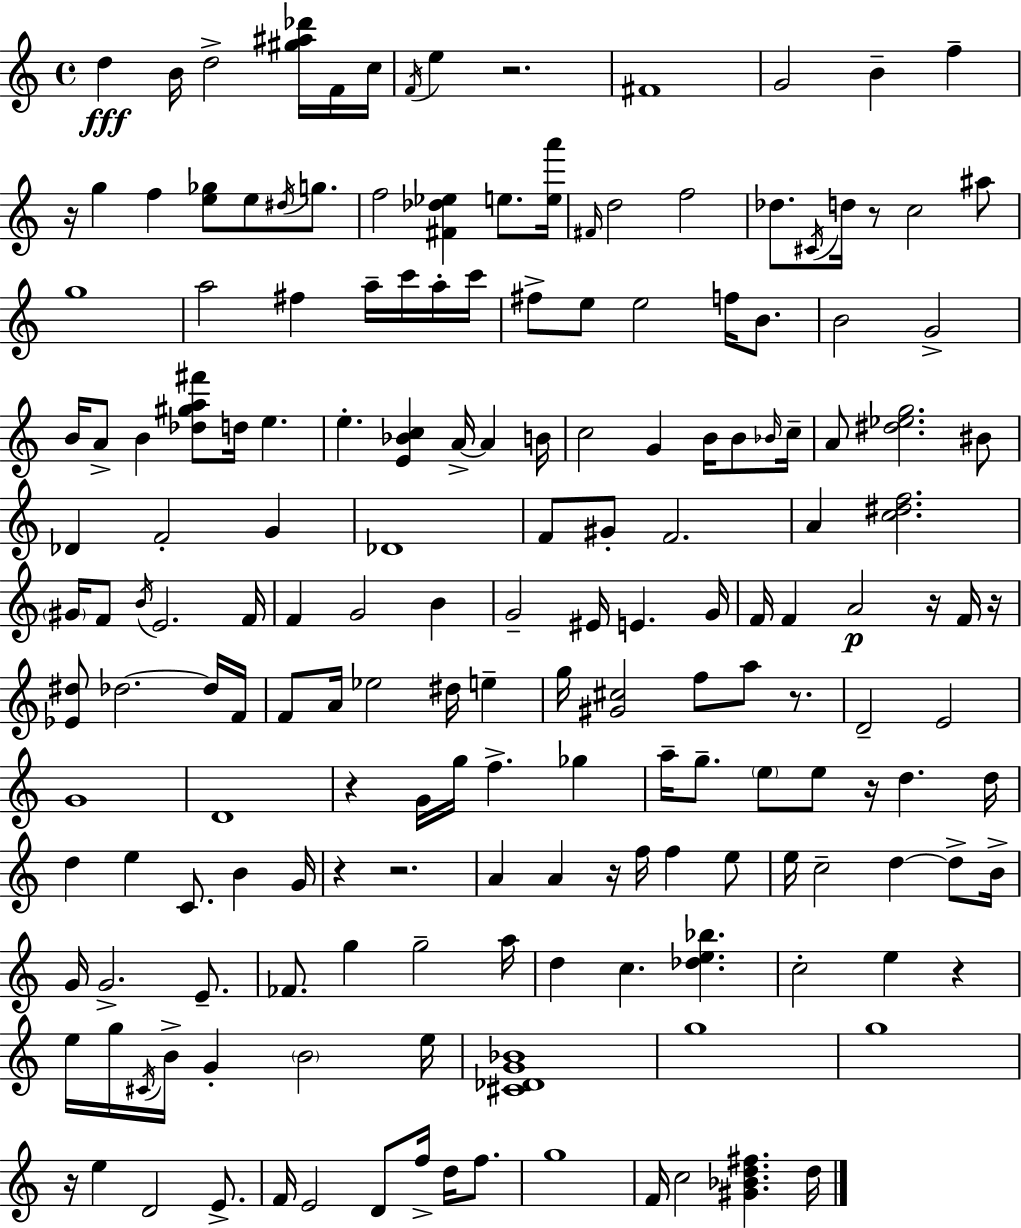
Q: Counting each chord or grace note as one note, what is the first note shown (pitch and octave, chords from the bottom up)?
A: D5